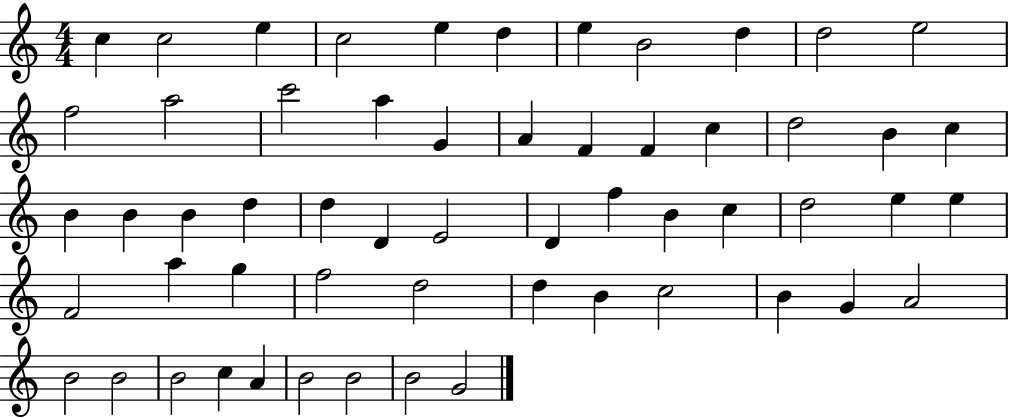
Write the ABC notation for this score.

X:1
T:
M:4/4
L:1/8
K:C
c2 c4 e2 | c4 e2 d2 | e2 B4 d2 | d4 e4 |
f4 a4 | c'4 a2 G2 | A2 F2 F2 c2 | d4 B2 c2 |
B2 B2 B2 d2 | d2 D2 E4 | D2 f2 B2 c2 | d4 e2 e2 |
F4 a2 g2 | f4 d4 | d2 B2 c4 | B2 G2 A4 |
B4 B4 | B4 c2 A2 | B4 B4 | B4 G4 |]